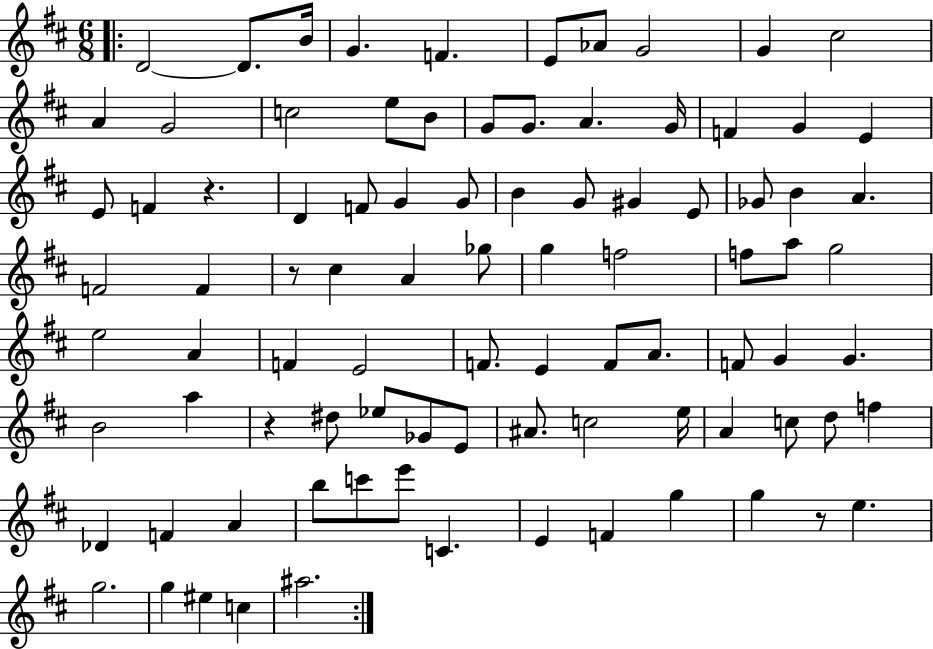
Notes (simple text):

D4/h D4/e. B4/s G4/q. F4/q. E4/e Ab4/e G4/h G4/q C#5/h A4/q G4/h C5/h E5/e B4/e G4/e G4/e. A4/q. G4/s F4/q G4/q E4/q E4/e F4/q R/q. D4/q F4/e G4/q G4/e B4/q G4/e G#4/q E4/e Gb4/e B4/q A4/q. F4/h F4/q R/e C#5/q A4/q Gb5/e G5/q F5/h F5/e A5/e G5/h E5/h A4/q F4/q E4/h F4/e. E4/q F4/e A4/e. F4/e G4/q G4/q. B4/h A5/q R/q D#5/e Eb5/e Gb4/e E4/e A#4/e. C5/h E5/s A4/q C5/e D5/e F5/q Db4/q F4/q A4/q B5/e C6/e E6/e C4/q. E4/q F4/q G5/q G5/q R/e E5/q. G5/h. G5/q E#5/q C5/q A#5/h.